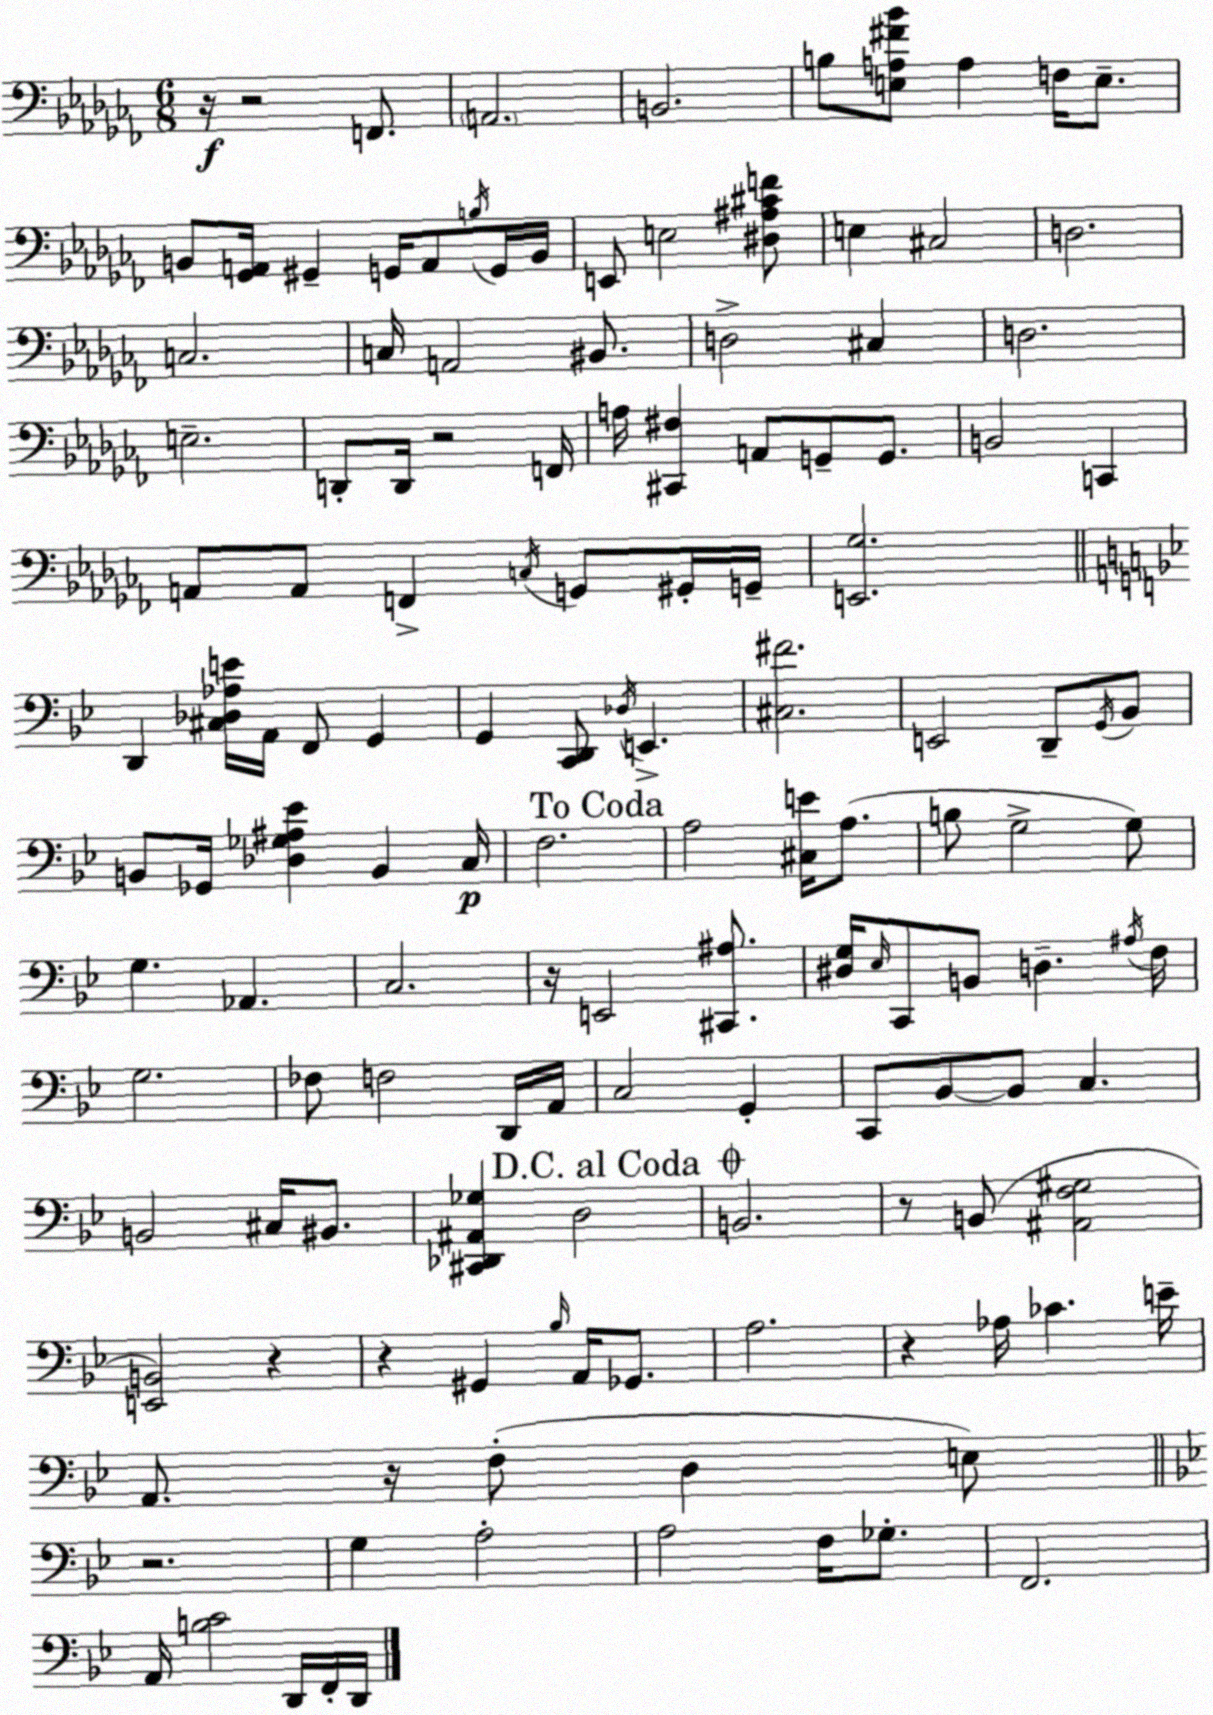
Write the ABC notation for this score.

X:1
T:
M:6/8
L:1/8
K:Abm clef=bass
!f!z/2 z4 =F,,3/2 | =A,,6 | =B,,6 | =B, [=E,=A,^F_B] =A,2 =F,/2 !tenuto!=E,3/2 |
=B,, [G,,=A,,]/2 !tenuto!^G,,2 =G,,/2 =A,, {/=B,/2} =G,,/2 =B,,/2 | =E,, =E,4 [^D,^A,^C=F] | =E,2 ^C,4 | =D,6 |
=C,6 | =C,/2 =A,,4 ^B,,3/2 | !accent!=D,4 ^C,2 | =D,6 |
!tenuto!=E,6 | .=D,, =D,,/2 z4 =F,,/2 | =A,/2 [^C,,^F,]2 =A,, !tenuto!=G,, =G,,3/2 | =B,,4 =C,,2 |
=A,, =A,, !accent!=F,,2 {/=C,/2} =G,, .^G,,/2 !tenuto!=G,,/2 | [=E,,G,]6 ||
K:Bb clef=bass
D,,2 [^C,_D,_A,=E]/2 =A,,/2 F,, G,,2 | G,,2 [C,,D,,] {/_D,/2} !accent!=E,,3 | [^C,^F]6 | =E,,4 !tenuto!D,, {/G,,/2} B,, |
=B,, _G,,/2 [_D,_G,^A,E]2 =B,,2 !p!C,/2 | F,6 "^To Coda"| A,4 [^C,=E]/2 (A,3/2 | =B, !accent!G,4 G,) |
G,3 _A,,3 | C,6 | z/2 =E,,4 [^C,,^A,]3/2 | [^D,G,]/2 {E,/2} C,, =B,, !tenuto!=D,3 {/^A,/2} F,/2 |
G,6 | _F, =F,4 D,,/2 A,,/2 | C,4 .G,,2 | C,, B,,- B,, C,3 |
=B,,4 ^C,/2 ^B,,3/2 | [^C,,_D,,^A,,_G,]2 =D,4 "^D.C. al Coda"| !coda!=B,,6 | z (=B,, [^A,,F,^G,]4 |
[=E,,=B,,]4) z2 | z2 ^G,,2 {B,/2} A,,/2 _G,,3/2 | A,6 | z2 _A,/2 _C3 !tenuto!=E/2 |
A,,3/2 z/2 (.F, D,2 =E,) ||
K:Bb clef=bass
z6 | G,2 .A,4 | A,4 F,/2 ._G,3/2 | F,,6 |
A,,/2 [=B,C]4 D,,/2 .F,,/2 D,,/2 |]